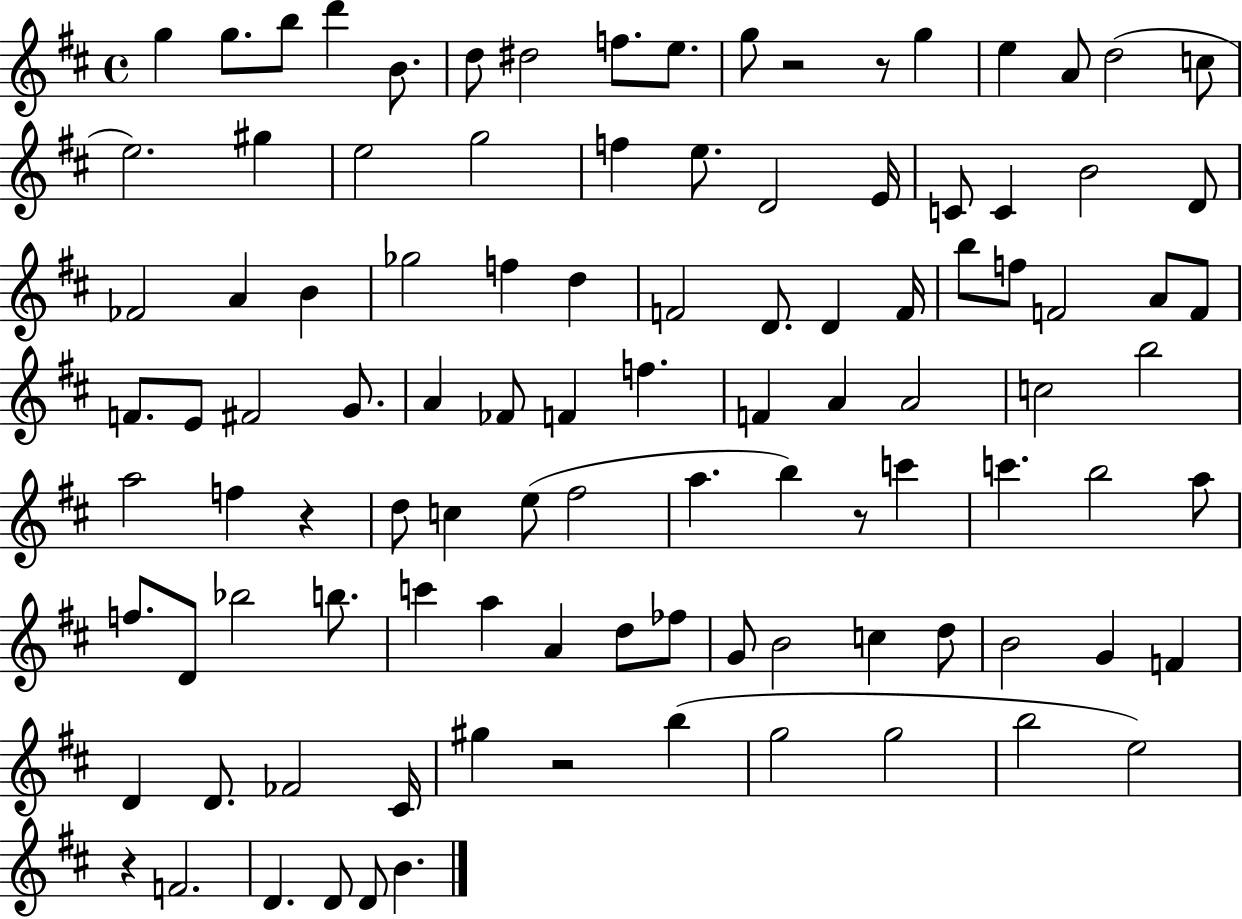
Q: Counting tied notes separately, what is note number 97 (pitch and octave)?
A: D4